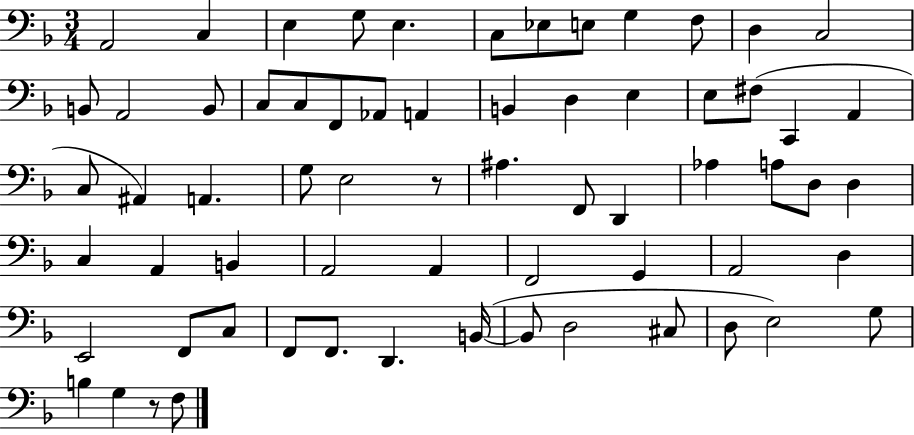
X:1
T:
M:3/4
L:1/8
K:F clef=bass
A,,4 C,2 | E,2 G, E,3 | C, _E, =E, G,2 F, | D,2 C,4 |
=B,, A,,4 =B,, | C, C, F,, _A,, =A,,2 | =B,,2 D,2 E,2 | E, (^F, C,,2 A,,2 |
C, ^A,,2) =A,,3 | G, E,4 z | ^A,3 F,, D,,2 | _A,2 =A, D, D,2 |
C,2 A,,2 =B,,2 | A,,4 A,,2 | F,,4 G,,2 | A,,4 D,2 |
E,,4 F,, C, | F,, F,,3/2 D,,3 (=B,,/2- | =B,, D,4 ^C, | D, E,4) G, |
=B,2 G,2 z F, |]